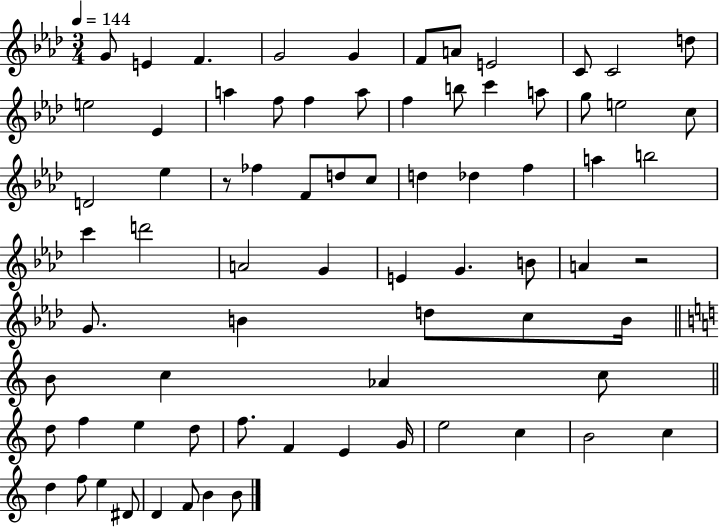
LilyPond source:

{
  \clef treble
  \numericTimeSignature
  \time 3/4
  \key aes \major
  \tempo 4 = 144
  g'8 e'4 f'4. | g'2 g'4 | f'8 a'8 e'2 | c'8 c'2 d''8 | \break e''2 ees'4 | a''4 f''8 f''4 a''8 | f''4 b''8 c'''4 a''8 | g''8 e''2 c''8 | \break d'2 ees''4 | r8 fes''4 f'8 d''8 c''8 | d''4 des''4 f''4 | a''4 b''2 | \break c'''4 d'''2 | a'2 g'4 | e'4 g'4. b'8 | a'4 r2 | \break g'8. b'4 d''8 c''8 b'16 | \bar "||" \break \key c \major b'8 c''4 aes'4 c''8 | \bar "||" \break \key c \major d''8 f''4 e''4 d''8 | f''8. f'4 e'4 g'16 | e''2 c''4 | b'2 c''4 | \break d''4 f''8 e''4 dis'8 | d'4 f'8 b'4 b'8 | \bar "|."
}